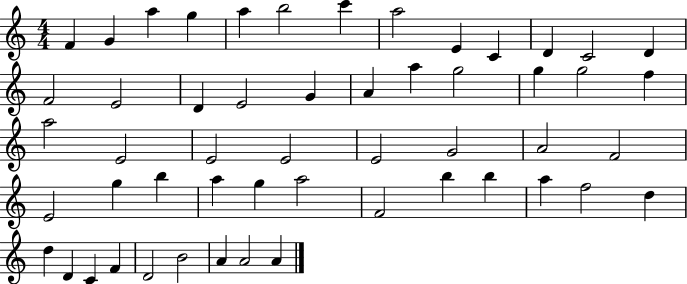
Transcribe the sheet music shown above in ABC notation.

X:1
T:
M:4/4
L:1/8
K:C
F2 G2 a2 g2 | a2 b4 c'2 | a4 E2 C2 | D2 C4 D2 |
F4 E4 | D2 E4 G2 | A2 a2 g4 | g2 g4 f2 |
a4 E4 | E4 E4 | E4 G4 | A4 F4 |
E4 g2 b2 | a2 g2 a4 | F4 b2 b2 | a2 f4 d2 |
d2 D2 C2 F2 | D4 B4 | A2 A4 A2 |]